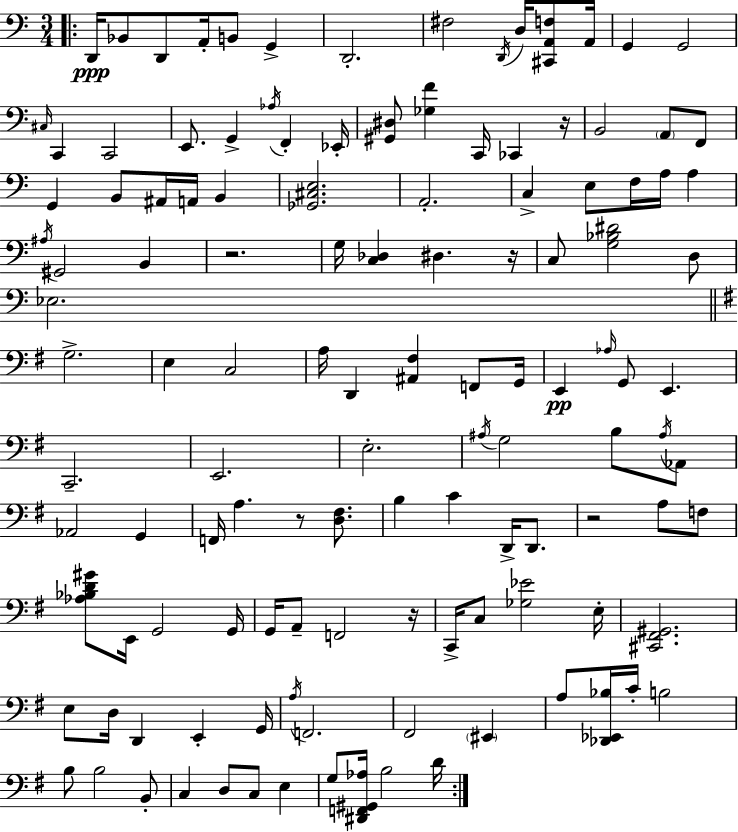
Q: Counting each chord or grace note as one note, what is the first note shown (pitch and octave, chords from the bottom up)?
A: D2